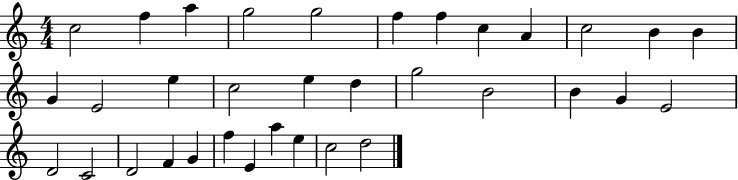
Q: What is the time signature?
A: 4/4